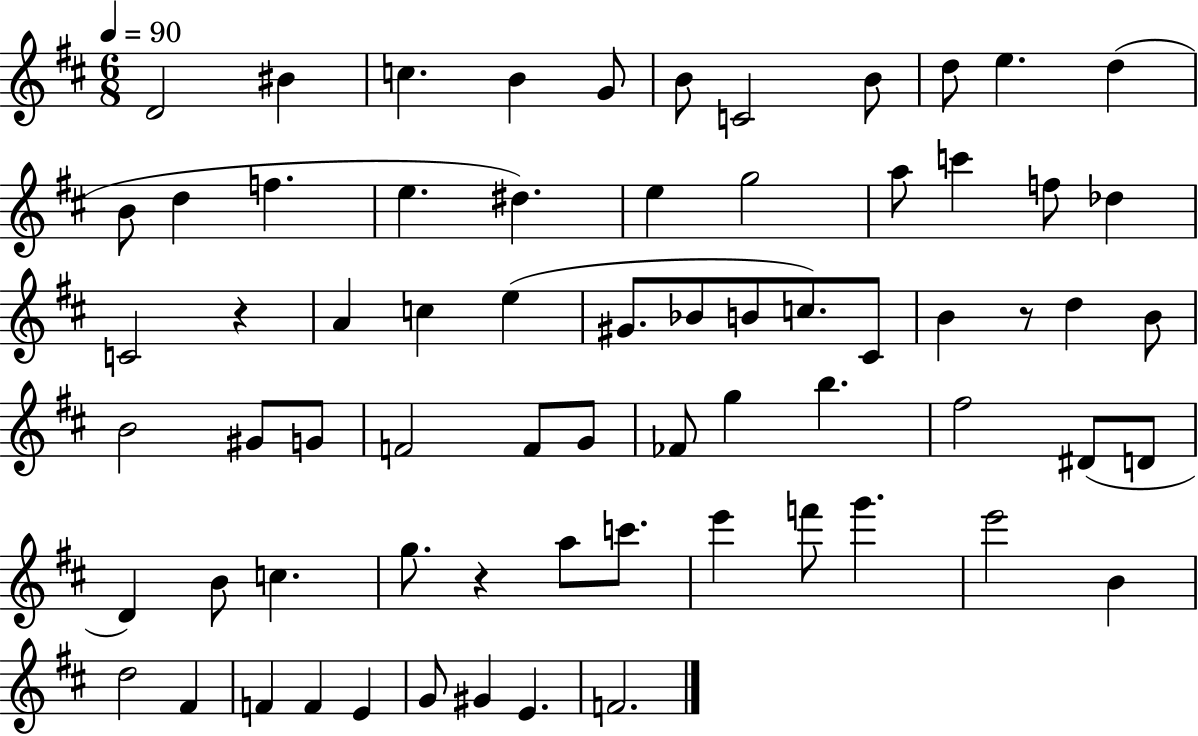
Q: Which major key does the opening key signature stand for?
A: D major